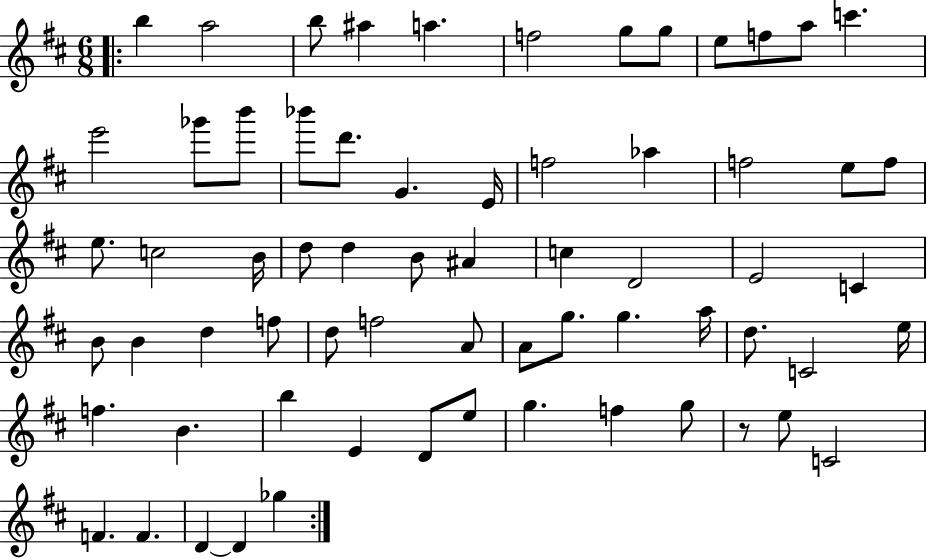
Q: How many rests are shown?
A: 1